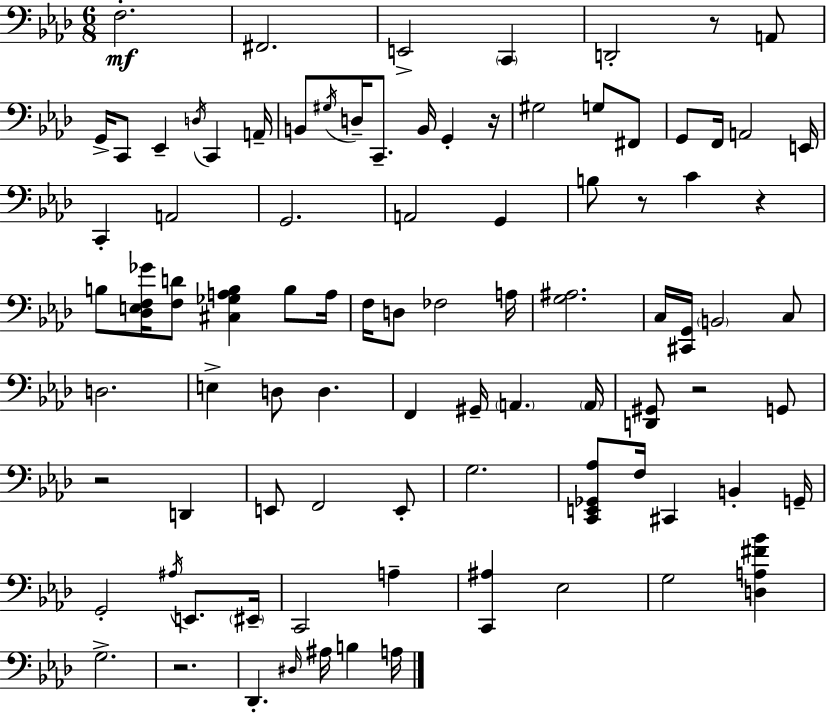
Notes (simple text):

F3/h. F#2/h. E2/h C2/q D2/h R/e A2/e G2/s C2/e Eb2/q {D3/s} C2/q A2/s B2/e {G#3/s} D3/s C2/e. B2/s G2/q R/s G#3/h G3/e F#2/e G2/e F2/s A2/h E2/s C2/q A2/h G2/h. A2/h G2/q B3/e R/e C4/q R/q B3/e [Db3,E3,F3,Gb4]/s [F3,D4]/e [C#3,Gb3,A3,B3]/q B3/e A3/s F3/s D3/e Fb3/h A3/s [G3,A#3]/h. C3/s [C#2,G2]/s B2/h C3/e D3/h. E3/q D3/e D3/q. F2/q G#2/s A2/q. A2/s [D2,G#2]/e R/h G2/e R/h D2/q E2/e F2/h E2/e G3/h. [C2,E2,Gb2,Ab3]/e F3/s C#2/q B2/q G2/s G2/h {A#3/s} E2/e. E#2/s C2/h A3/q [C2,A#3]/q Eb3/h G3/h [D3,A3,F#4,Bb4]/q G3/h. R/h. Db2/q. {D#3/s} A#3/s B3/q A3/s